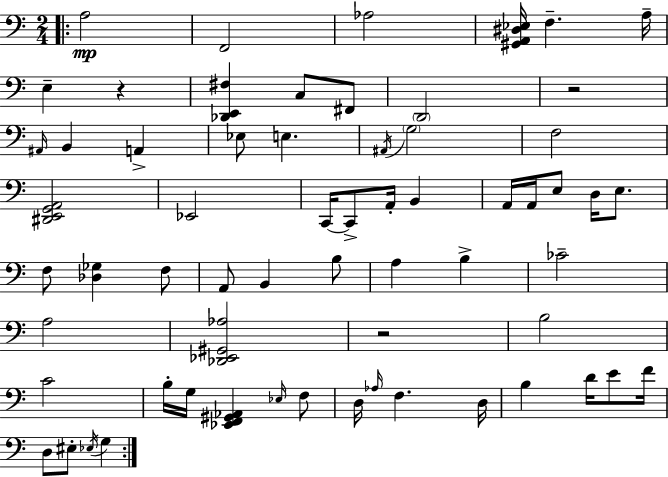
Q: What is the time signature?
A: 2/4